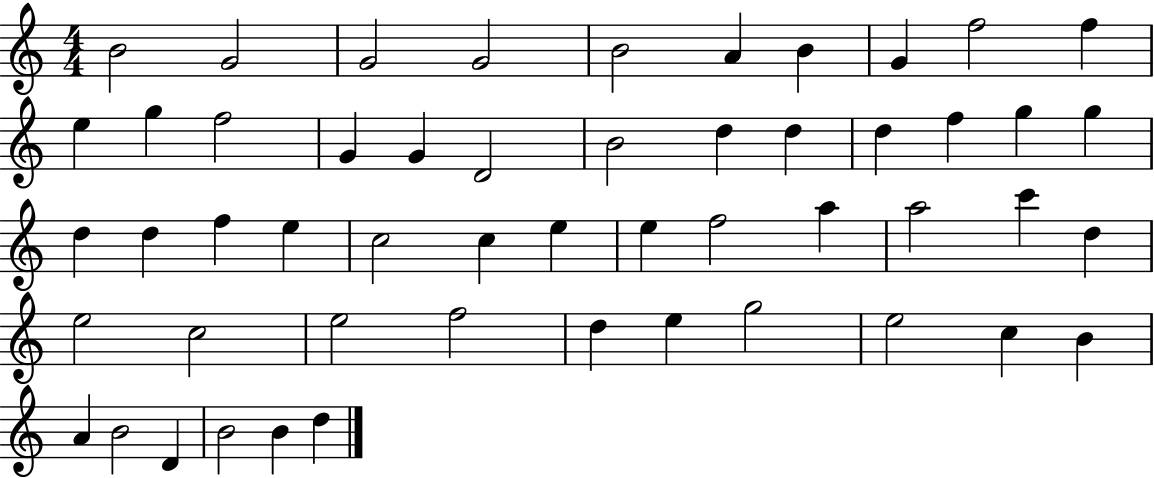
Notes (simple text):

B4/h G4/h G4/h G4/h B4/h A4/q B4/q G4/q F5/h F5/q E5/q G5/q F5/h G4/q G4/q D4/h B4/h D5/q D5/q D5/q F5/q G5/q G5/q D5/q D5/q F5/q E5/q C5/h C5/q E5/q E5/q F5/h A5/q A5/h C6/q D5/q E5/h C5/h E5/h F5/h D5/q E5/q G5/h E5/h C5/q B4/q A4/q B4/h D4/q B4/h B4/q D5/q